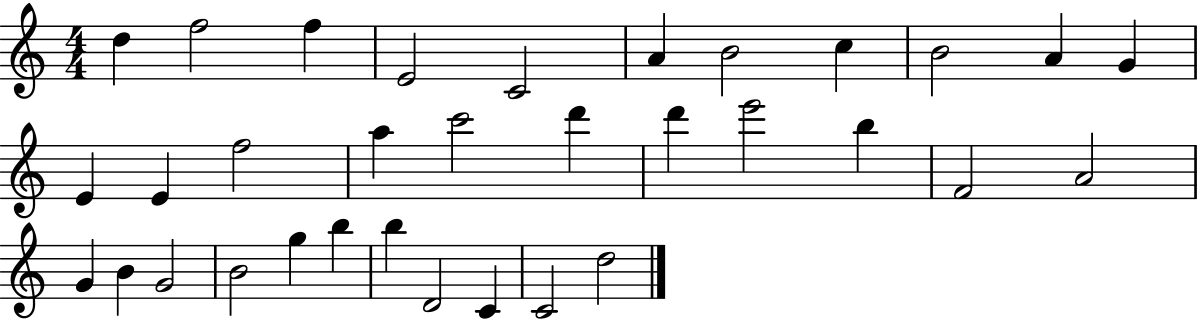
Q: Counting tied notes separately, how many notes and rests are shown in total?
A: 33